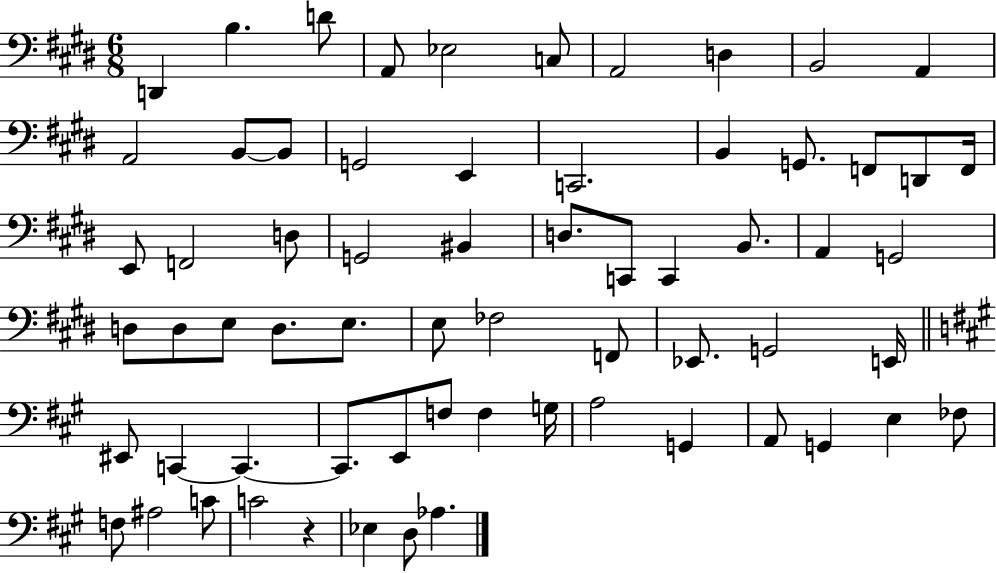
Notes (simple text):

D2/q B3/q. D4/e A2/e Eb3/h C3/e A2/h D3/q B2/h A2/q A2/h B2/e B2/e G2/h E2/q C2/h. B2/q G2/e. F2/e D2/e F2/s E2/e F2/h D3/e G2/h B#2/q D3/e. C2/e C2/q B2/e. A2/q G2/h D3/e D3/e E3/e D3/e. E3/e. E3/e Fb3/h F2/e Eb2/e. G2/h E2/s E#2/e C2/q C2/q. C2/e. E2/e F3/e F3/q G3/s A3/h G2/q A2/e G2/q E3/q Fb3/e F3/e A#3/h C4/e C4/h R/q Eb3/q D3/e Ab3/q.